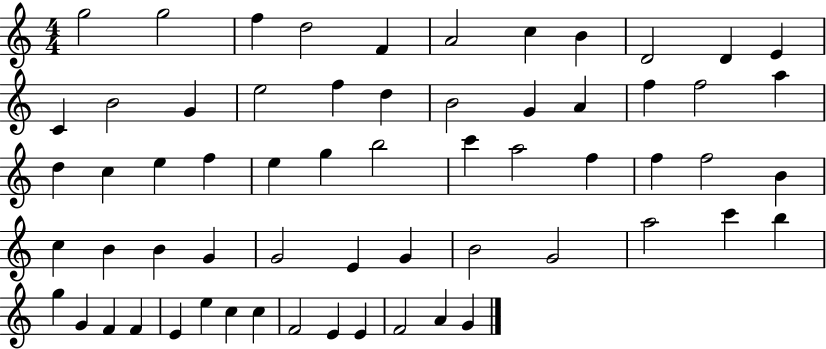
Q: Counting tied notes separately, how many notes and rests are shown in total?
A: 62